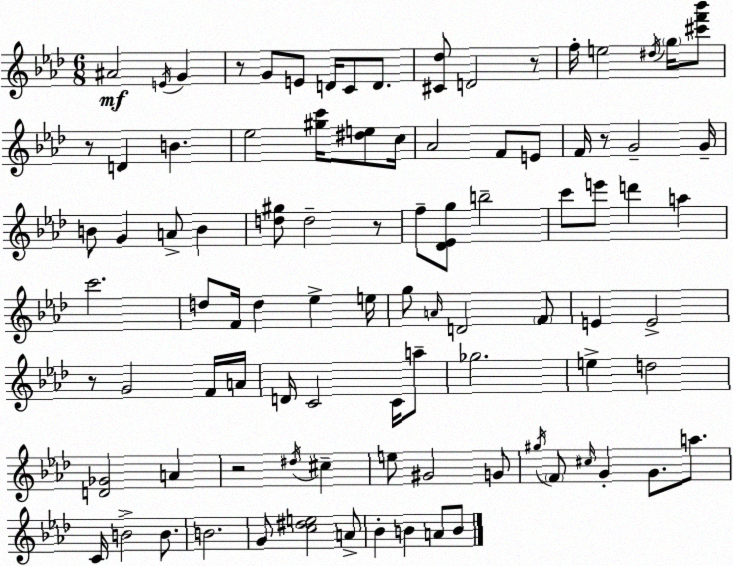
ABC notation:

X:1
T:
M:6/8
L:1/8
K:Ab
!mf!^A4 {/=E/2} G2 | z G =E =D/2 C =D3/2 | [^Cd] =D4 z | .f/2 =e4 {/^d/2} g/2 [^c'f'b'] |
z =D2 =B3 | e4 [^gc']/2 [^d=e] c/2 | A4 F =E | F/2 z !tenuto!G4 !tenuto!G/2 |
=B G2 !accent!=A =B2 | [=d^g] !tenuto!=d4 z | !tenuto!f [DEg] !tenuto!=b4 | c' =e' =d'2 =a2 |
c'6 | =d F/2 =d2 !accent!e2 =e/2 | g {=A/2} =D4 F | =E2 !accent!=E4 |
z G4 F/2 =A/2 | =D/2 C4 C/2 !tenuto!=a | _g6 | !accent!=e2 =d4 |
[=D_G]4 =A2 | z4 {/^d/2} !tenuto!^c2 | =e ^G4 =G | {/^g/2} F {^c/2} .=G2 =G3/2 =a3/2 |
C/2 !accent!=B4 =B3/2 | =B6 | G [c^d=e]4 !accent!=A | .B2 =B2 =A =B |]